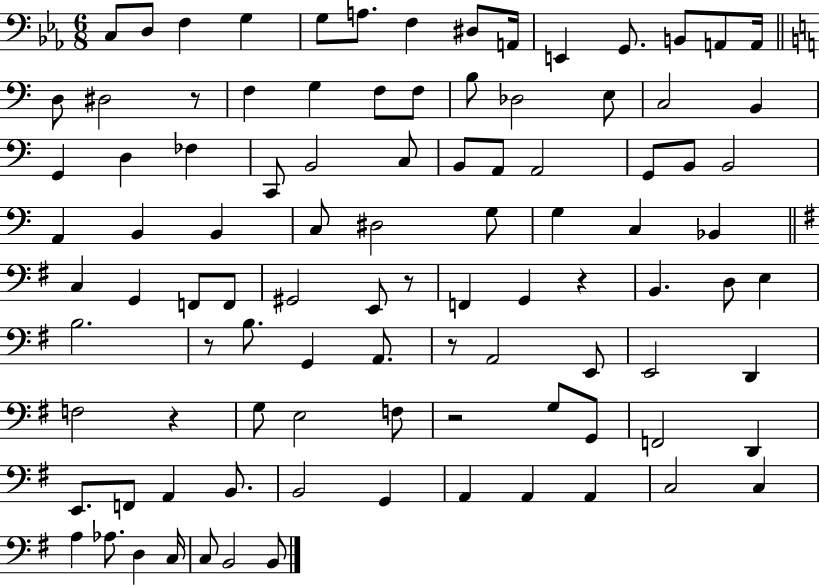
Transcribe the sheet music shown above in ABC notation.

X:1
T:
M:6/8
L:1/8
K:Eb clef=bass
C, D, F,2 G,2 | G, =A,3/2 F,2 ^D, =A,,/2 | =E,,2 G,,3/2 =B,, =A,, =A,,/2 ||
K:Am clef=bass
D, ^D,4 z | F,2 G,2 F, F, | B, _D,4 E, | C,4 B,,2 |
G,,2 D,2 _F,2 | C,, B,,4 C, | B,, A,, A,,4 | G,, B,, B,,4 |
A,,2 B,,2 B,,2 | C, ^D,4 G, | G,2 C,2 _B,,2 ||
K:G clef=bass
C,2 G,,2 =F,, =F,, | ^G,,4 E,, z | =F,,2 G,,2 z2 | B,,3 D, E,2 |
B,6 | z B,3/2 G,,2 A,,3/2 | z A,,4 E,, | E,,4 D,,2 |
=F,4 z2 | G, E,4 =F, | z4 G, G,, | =F,,4 D,,2 |
E,,3/2 =F,, A,,2 B,,3/2 | B,,4 G,,2 | A,,2 A,,2 A,,2 | C,4 C,2 |
A,2 _A,3/2 D,2 C,/2 | C, B,,4 B,, |]